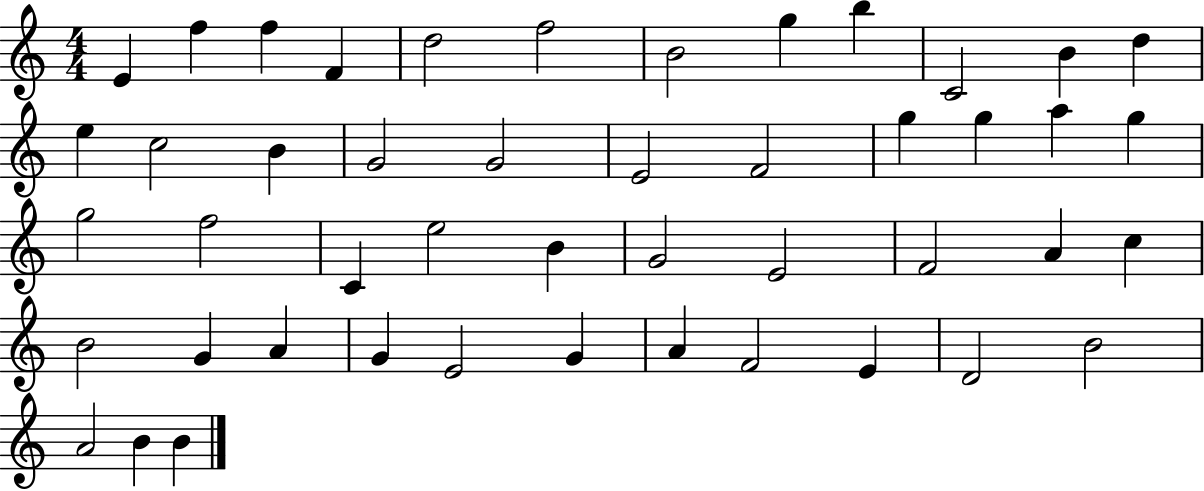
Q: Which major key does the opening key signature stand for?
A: C major